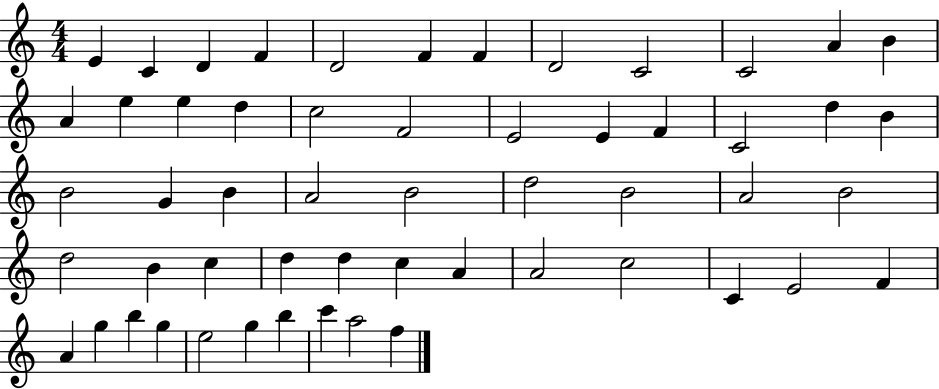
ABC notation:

X:1
T:
M:4/4
L:1/8
K:C
E2 C2 D2 F2 | D4 F2 F2 | D4 C4 | C4 A2 B2 |
A2 e2 e2 d2 | c4 F4 | E4 E2 F2 | C4 d2 B2 |
B4 G2 B2 | A4 B4 | d4 B4 | A4 B4 |
d4 B2 c2 | d2 d2 c2 A2 | A4 c4 | C2 E4 F2 |
A2 g2 b2 g2 | e4 g2 b2 | c'2 a4 f2 |]